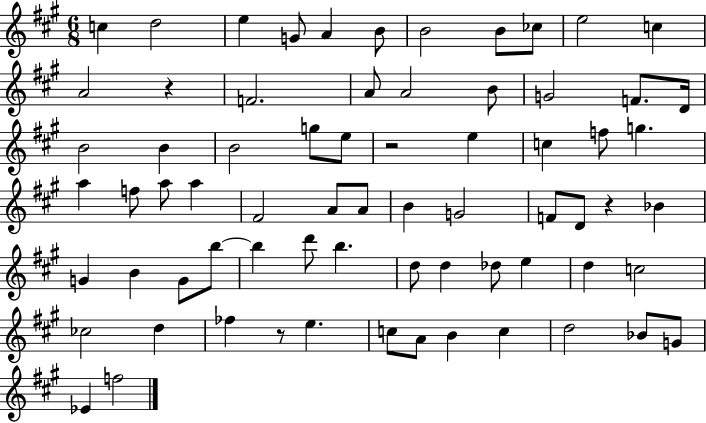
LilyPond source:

{
  \clef treble
  \numericTimeSignature
  \time 6/8
  \key a \major
  c''4 d''2 | e''4 g'8 a'4 b'8 | b'2 b'8 ces''8 | e''2 c''4 | \break a'2 r4 | f'2. | a'8 a'2 b'8 | g'2 f'8. d'16 | \break b'2 b'4 | b'2 g''8 e''8 | r2 e''4 | c''4 f''8 g''4. | \break a''4 f''8 a''8 a''4 | fis'2 a'8 a'8 | b'4 g'2 | f'8 d'8 r4 bes'4 | \break g'4 b'4 g'8 b''8~ | b''4 d'''8 b''4. | d''8 d''4 des''8 e''4 | d''4 c''2 | \break ces''2 d''4 | fes''4 r8 e''4. | c''8 a'8 b'4 c''4 | d''2 bes'8 g'8 | \break ees'4 f''2 | \bar "|."
}